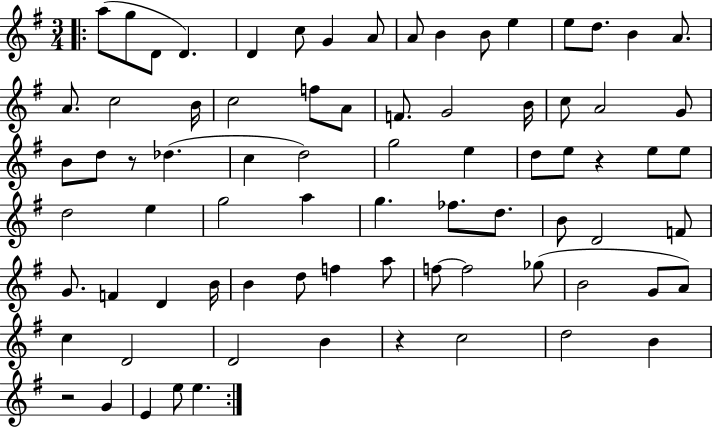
A5/e G5/e D4/e D4/q. D4/q C5/e G4/q A4/e A4/e B4/q B4/e E5/q E5/e D5/e. B4/q A4/e. A4/e. C5/h B4/s C5/h F5/e A4/e F4/e. G4/h B4/s C5/e A4/h G4/e B4/e D5/e R/e Db5/q. C5/q D5/h G5/h E5/q D5/e E5/e R/q E5/e E5/e D5/h E5/q G5/h A5/q G5/q. Fb5/e. D5/e. B4/e D4/h F4/e G4/e. F4/q D4/q B4/s B4/q D5/e F5/q A5/e F5/e F5/h Gb5/e B4/h G4/e A4/e C5/q D4/h D4/h B4/q R/q C5/h D5/h B4/q R/h G4/q E4/q E5/e E5/q.